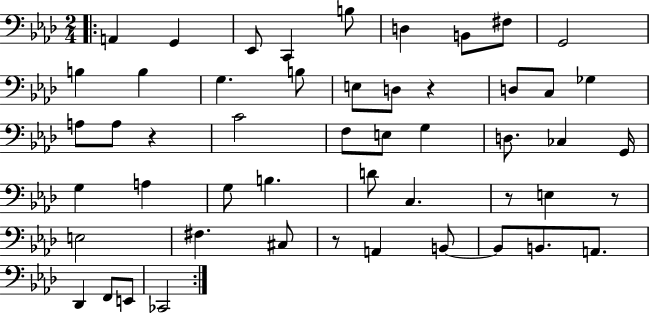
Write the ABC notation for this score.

X:1
T:
M:2/4
L:1/8
K:Ab clef=bass
|: =A,,2 G,,2 | E,, C,,2 =B, | =D,2 =B,, ^F, | G,,4 |
=B,2 =B,2 | G,3 =B, | =E, =D, z2 | =D, C, _G,2 |
=A, =A, z2 | C4 | F, =E, G,2 | =D,3/2 _C,2 G,,/2 |
G,2 =A,2 | G, =B,3 | =D C,3 | z =E,2 z |
=E,4 | ^F,3 ^C, | z =A,,2 =B,,- | =B,, =B,,3/2 =A,,3/2 |
D,,2 F,, =E,, | _C,,4 :|